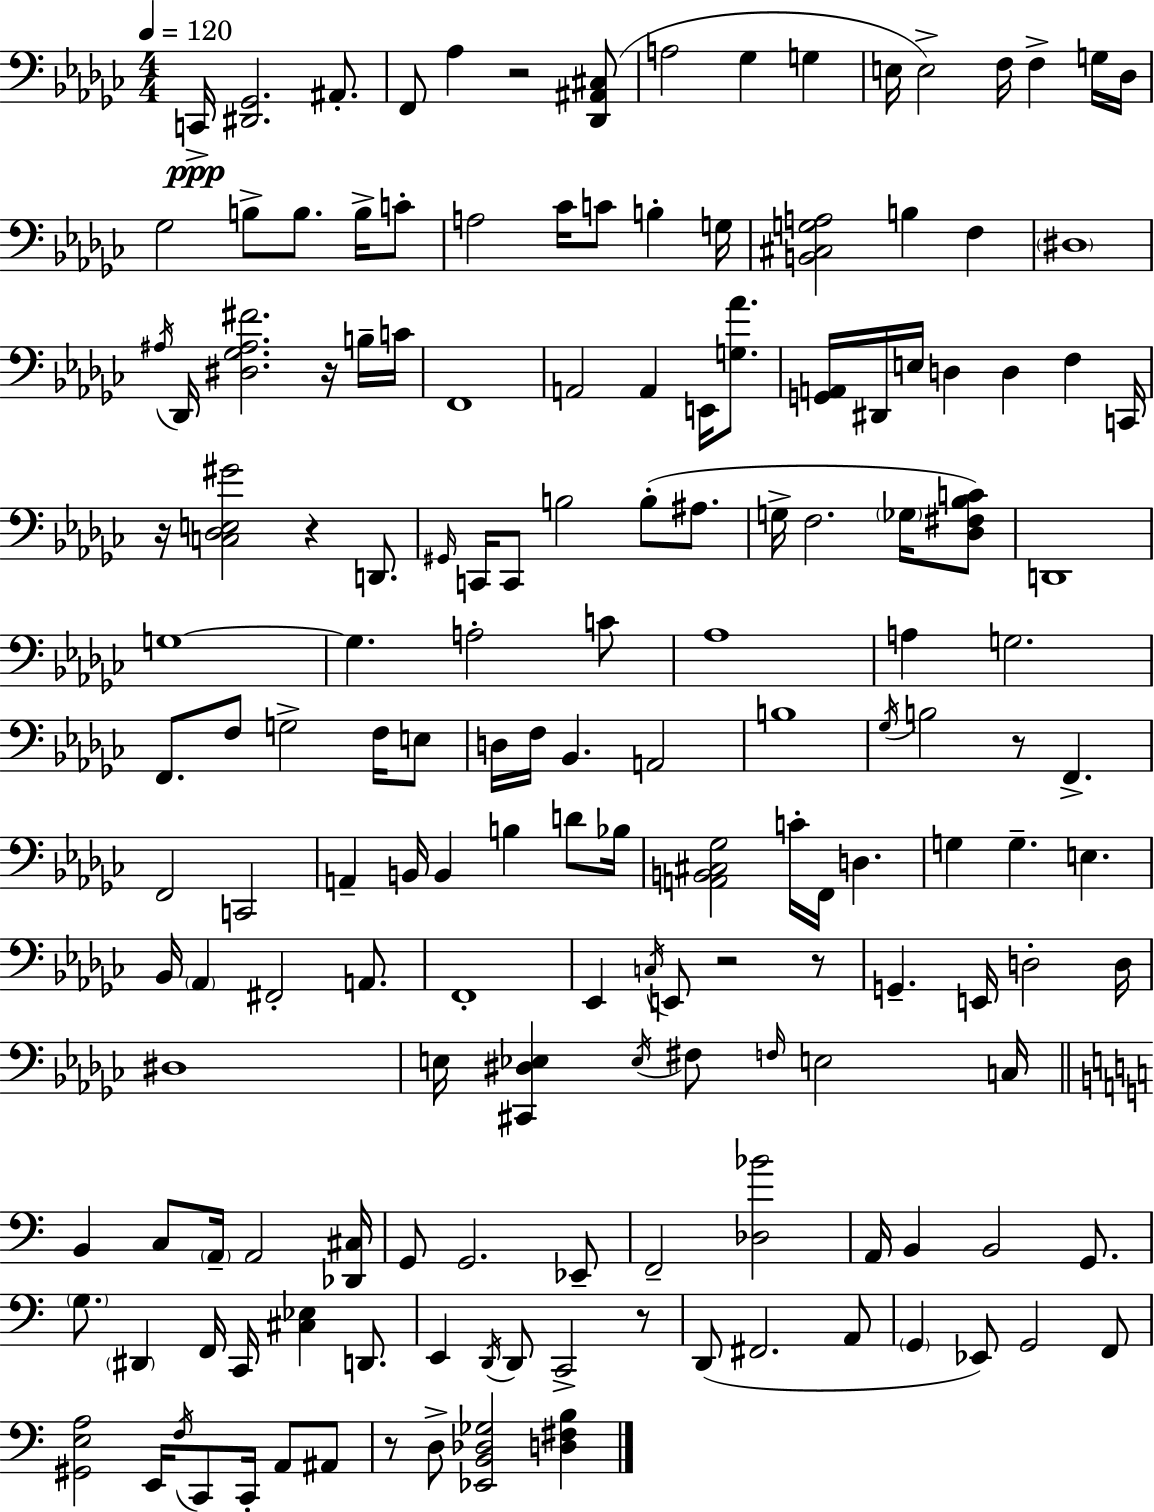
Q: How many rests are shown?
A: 9